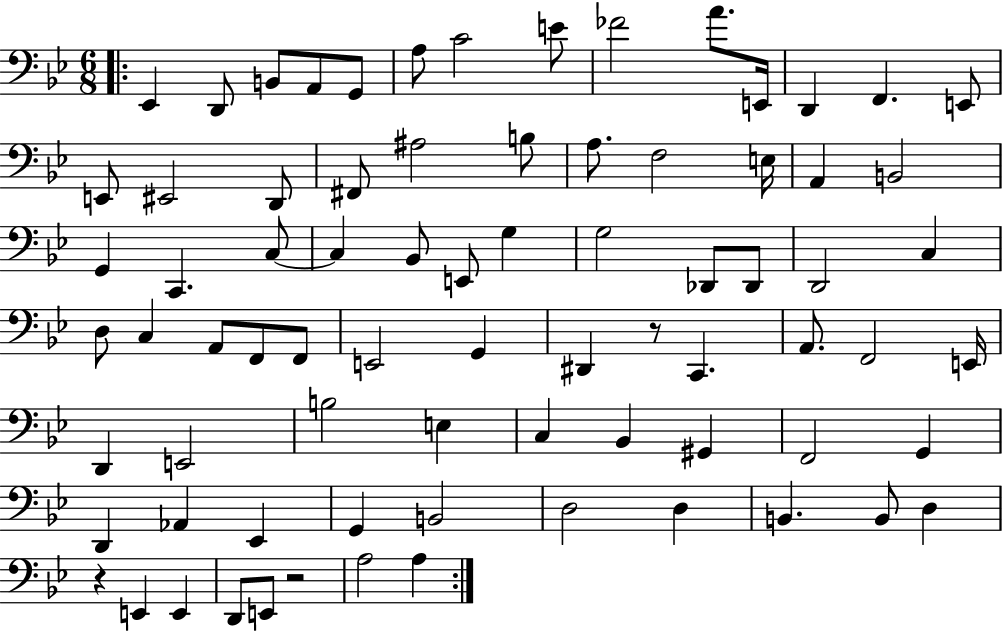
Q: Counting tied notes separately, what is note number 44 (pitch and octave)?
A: G2